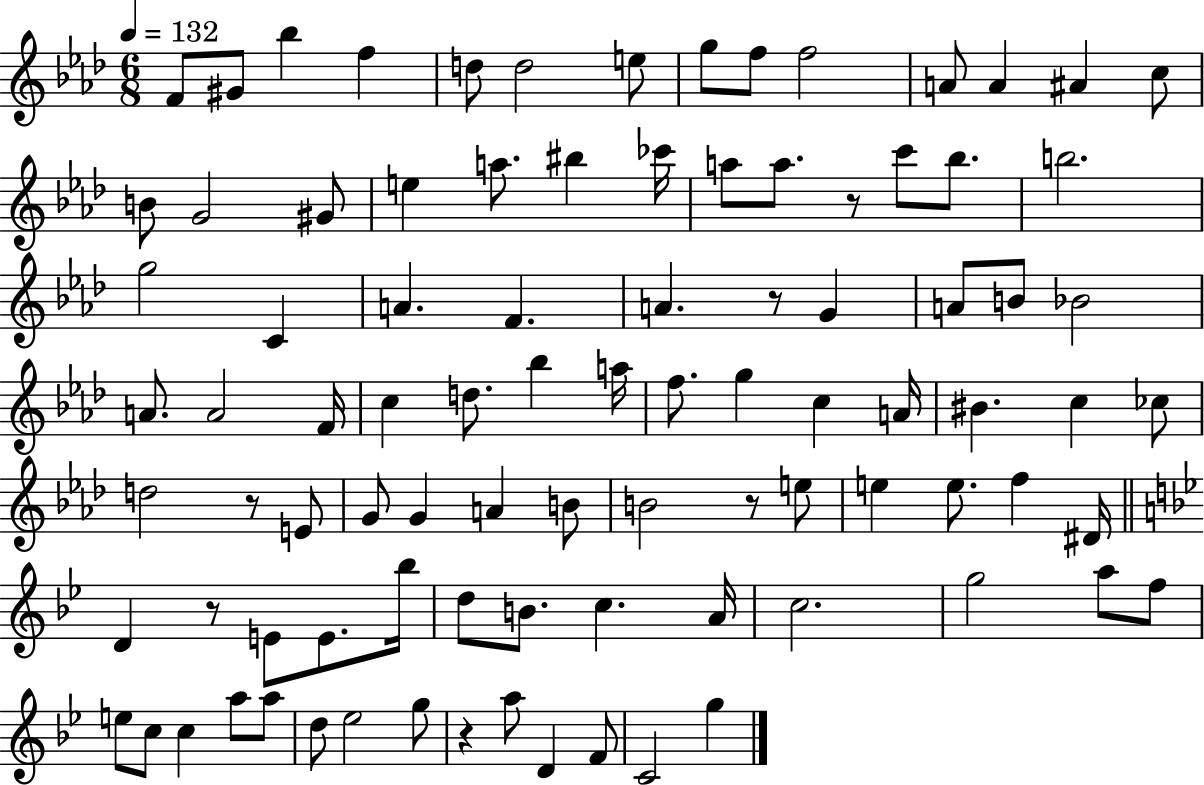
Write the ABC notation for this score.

X:1
T:
M:6/8
L:1/8
Q:1/4=132
K:Ab
F ^G b2 f2 | =d =d4 =e | g f f4 | =A =A2 ^A2 c |
=B G4 ^G | =e2 =a3/2 ^b2 _c'/2 | =a =a3/2 z c' b3/2 | =b6 |
g4 C2 | =A3 F3 | =A3 z G2 | =A =B _B4 |
=A3/2 =A4 F/2 | c2 =d3/2 b2 =a/2 | f3/2 g2 c2 =A/2 | ^B3 c2 _c |
=d4 z =E | G G2 =A2 =B | =B4 z =e | =e2 =e3/2 f2 ^D/2 ||
K:Gm
D2 z =E =E3/2 b/2 | d =B3/2 c3 A/2 | c6 | g4 a f |
=e c c2 a a | d e4 g | z2 a D2 F | C4 g2 |]